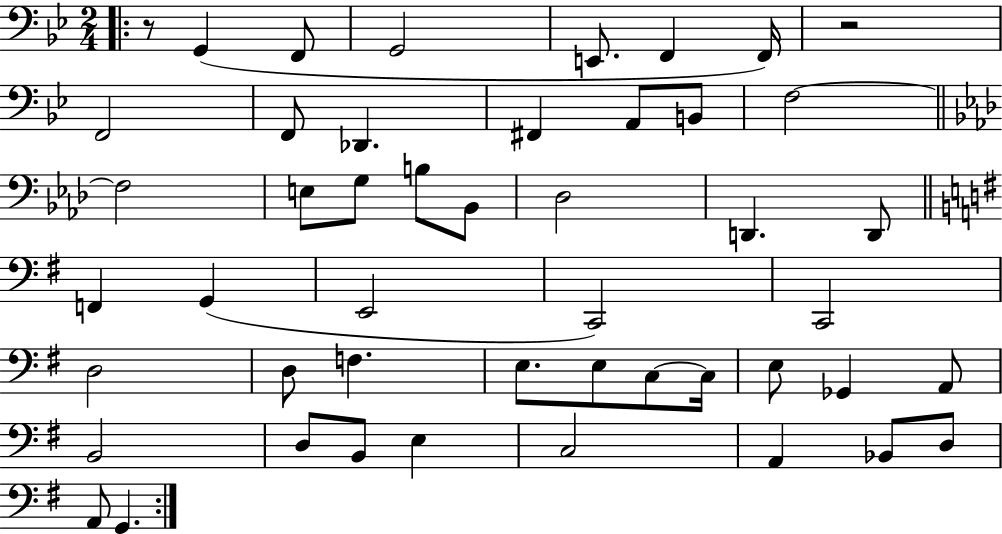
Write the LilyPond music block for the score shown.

{
  \clef bass
  \numericTimeSignature
  \time 2/4
  \key bes \major
  \repeat volta 2 { \bar ".|:" r8 g,4( f,8 | g,2 | e,8. f,4 f,16) | r2 | \break f,2 | f,8 des,4. | fis,4 a,8 b,8 | f2~ | \break \bar "||" \break \key f \minor f2 | e8 g8 b8 bes,8 | des2 | d,4. d,8 | \break \bar "||" \break \key g \major f,4 g,4( | e,2 | c,2) | c,2 | \break d2 | d8 f4. | e8. e8 c8~ c16 | e8 ges,4 a,8 | \break b,2 | d8 b,8 e4 | c2 | a,4 bes,8 d8 | \break a,8 g,4. | }
}